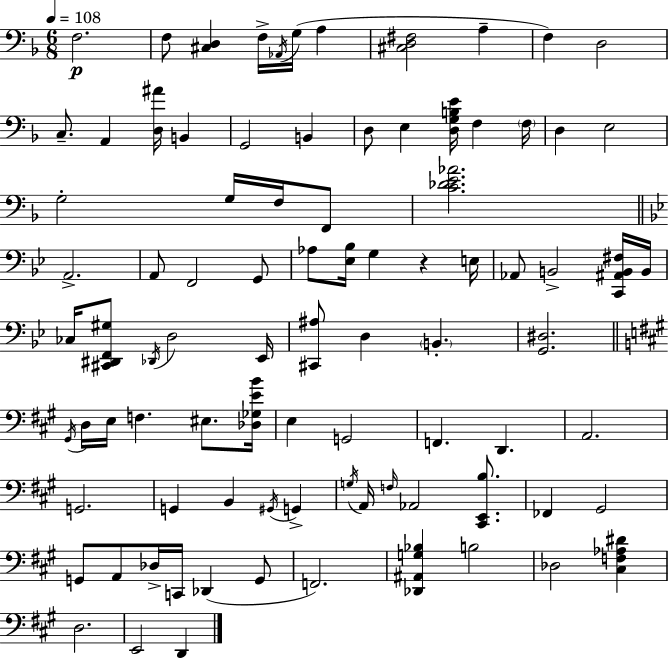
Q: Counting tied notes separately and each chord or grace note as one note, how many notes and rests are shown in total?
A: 88